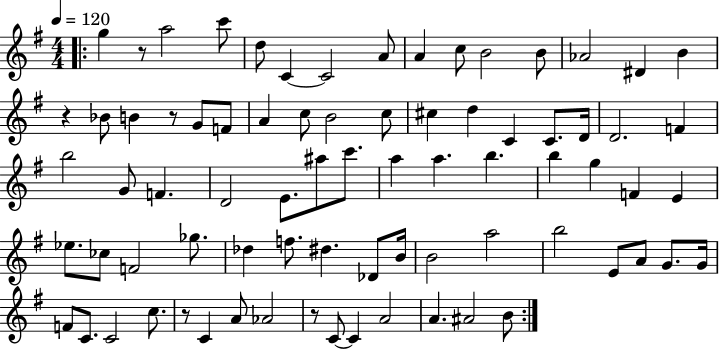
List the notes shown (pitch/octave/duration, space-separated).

G5/q R/e A5/h C6/e D5/e C4/q C4/h A4/e A4/q C5/e B4/h B4/e Ab4/h D#4/q B4/q R/q Bb4/e B4/q R/e G4/e F4/e A4/q C5/e B4/h C5/e C#5/q D5/q C4/q C4/e. D4/s D4/h. F4/q B5/h G4/e F4/q. D4/h E4/e. A#5/e C6/e. A5/q A5/q. B5/q. B5/q G5/q F4/q E4/q Eb5/e. Cb5/e F4/h Gb5/e. Db5/q F5/e. D#5/q. Db4/e B4/s B4/h A5/h B5/h E4/e A4/e G4/e. G4/s F4/e C4/e. C4/h C5/e. R/e C4/q A4/e Ab4/h R/e C4/e C4/q A4/h A4/q. A#4/h B4/e